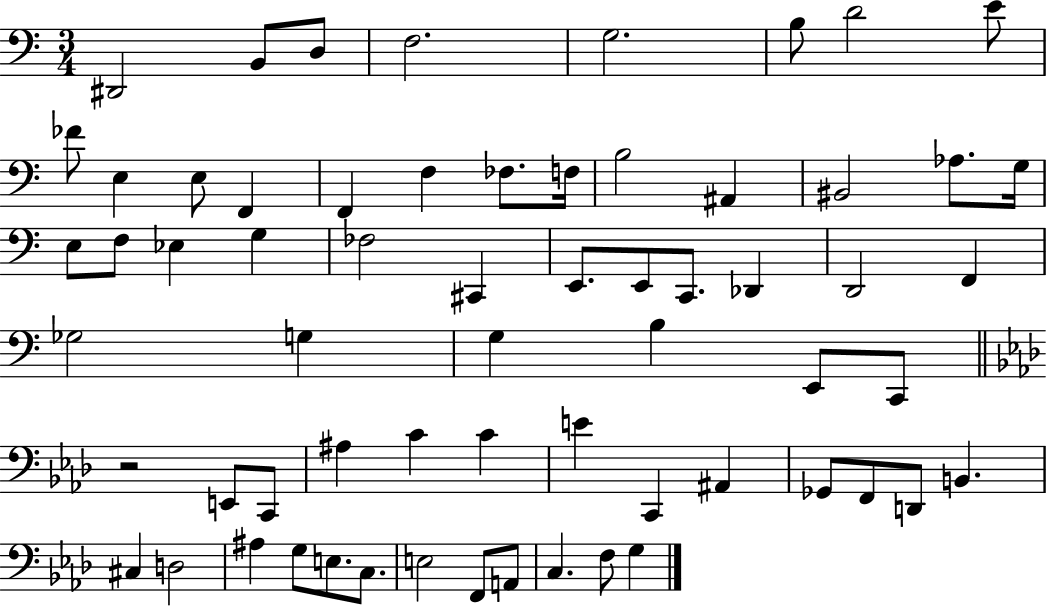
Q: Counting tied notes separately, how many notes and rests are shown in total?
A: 64